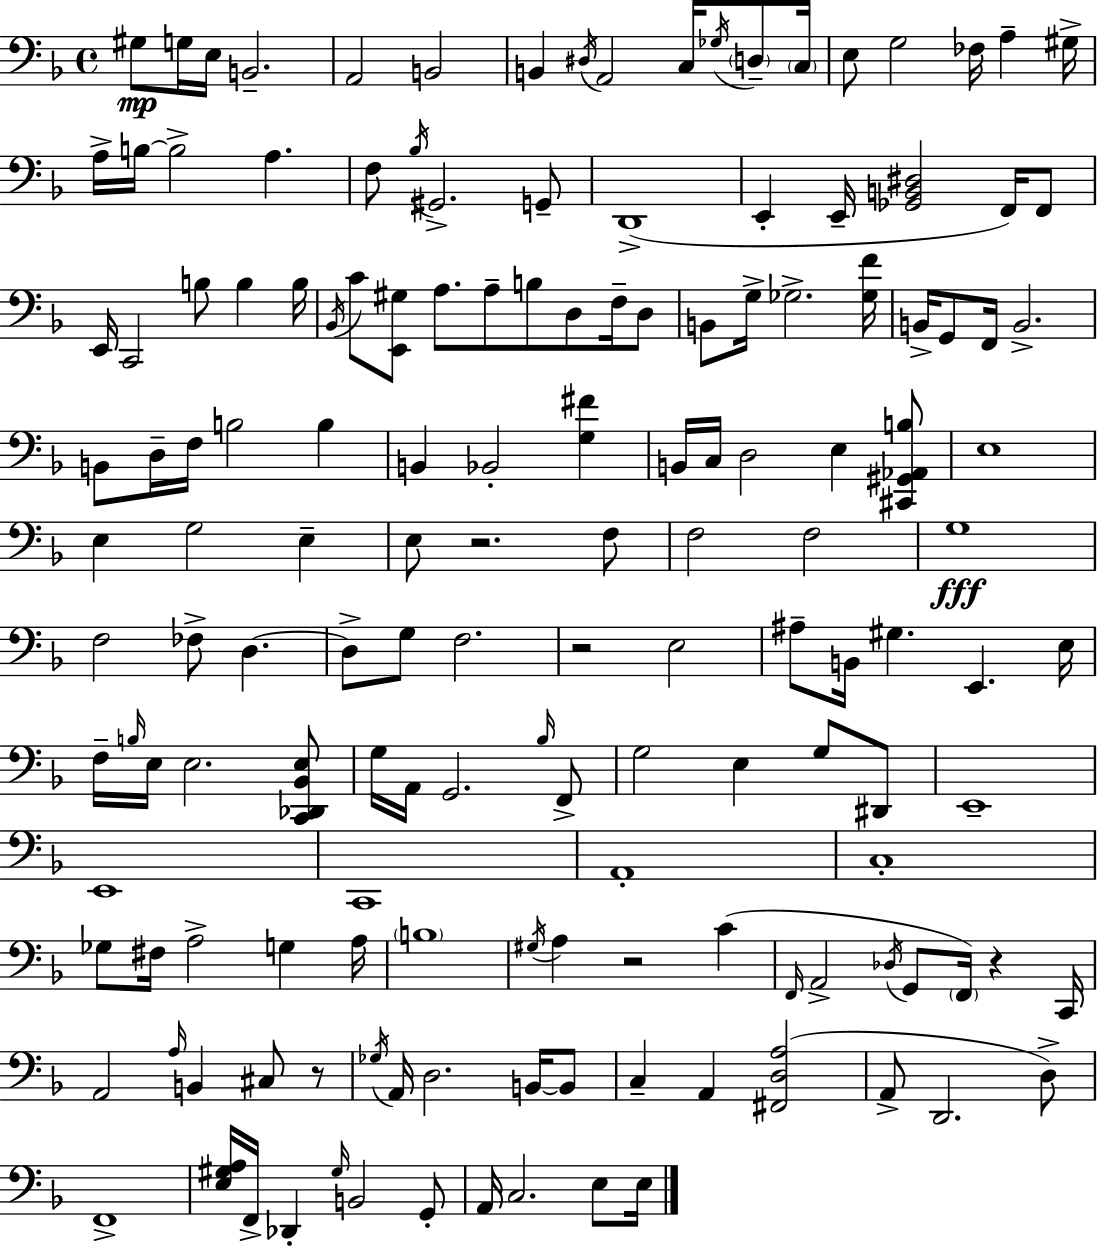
{
  \clef bass
  \time 4/4
  \defaultTimeSignature
  \key f \major
  gis8\mp g16 e16 b,2.-- | a,2 b,2 | b,4 \acciaccatura { dis16 } a,2 c16 \acciaccatura { ges16 } \parenthesize d8-- \parenthesize c16 | e8 g2 fes16 a4-- gis16-> | \break a16-> b16~ b2-> a4. | f8 \acciaccatura { bes16 } gis,2.-> g,8-- | d,1->( | e,4-. e,16-- <ges, b, dis>2 f,16) f,8 | \break e,16 c,2 b8 b4 b16 | \acciaccatura { bes,16 } c'8 <e, gis>8 a8. a8-- b8 d8 f16-- d8 | b,8 g16-> ges2.-> <ges f'>16 | b,16-> g,8 f,16 b,2.-> | \break b,8 d16-- f16 b2 b4 | b,4 bes,2-. <g fis'>4 | b,16 c16 d2 e4 <cis, gis, aes, b>8 | e1 | \break e4 g2 e4-- | e8 r2. f8 | f2 f2 | g1\fff | \break f2 fes8-> d4.~ | d8-> g8 f2. | r2 e2 | ais8-- b,16 gis4. e,4. e16 | \break f16-- \grace { b16 } e16 e2. <c, des, bes, e>8 | g16 a,16 g,2. \grace { bes16 } f,8-> | g2 e4 g8 dis,8 | e,1-- | \break e,1 | c,1 | a,1-. | c1-. | \break ges8 fis16 a2-> g4 a16 | \parenthesize b1 | \acciaccatura { gis16 } a4 r2 c'4( | \grace { f,16 } a,2-> \acciaccatura { des16 } g,8 \parenthesize f,16) r4 c,16 | \break a,2 \grace { a16 } b,4 cis8 r8 | \acciaccatura { ges16 } a,16 d2. b,16~ b,8 | c4-- a,4 <fis, d a>2( | a,8-> d,2. d8->) | \break f,1-> | <e gis a>16 f,16-> des,4-. \grace { gis16 } b,2 g,8-. | a,16 c2. e8 e16 | \bar "|."
}